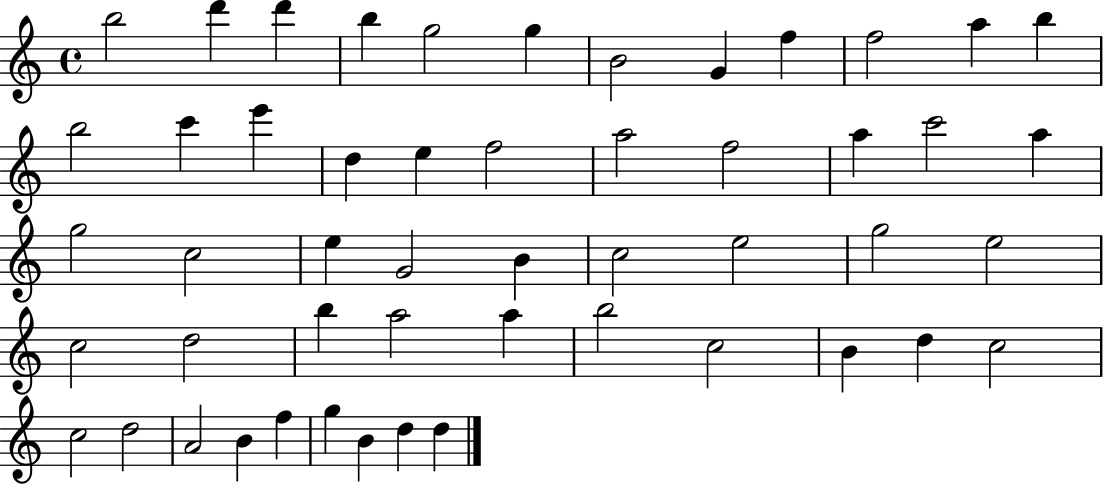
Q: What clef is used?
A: treble